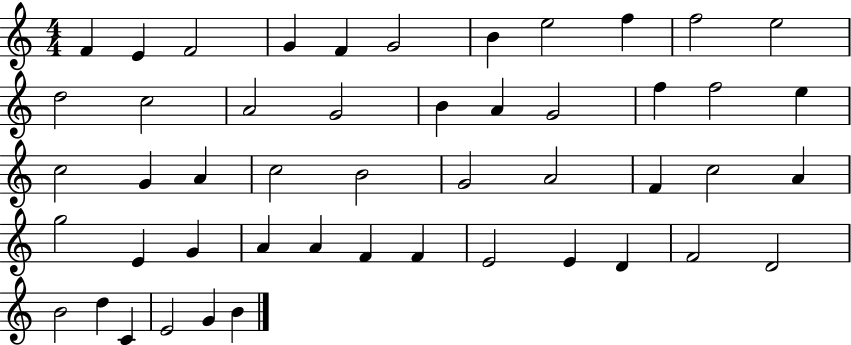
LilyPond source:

{
  \clef treble
  \numericTimeSignature
  \time 4/4
  \key c \major
  f'4 e'4 f'2 | g'4 f'4 g'2 | b'4 e''2 f''4 | f''2 e''2 | \break d''2 c''2 | a'2 g'2 | b'4 a'4 g'2 | f''4 f''2 e''4 | \break c''2 g'4 a'4 | c''2 b'2 | g'2 a'2 | f'4 c''2 a'4 | \break g''2 e'4 g'4 | a'4 a'4 f'4 f'4 | e'2 e'4 d'4 | f'2 d'2 | \break b'2 d''4 c'4 | e'2 g'4 b'4 | \bar "|."
}